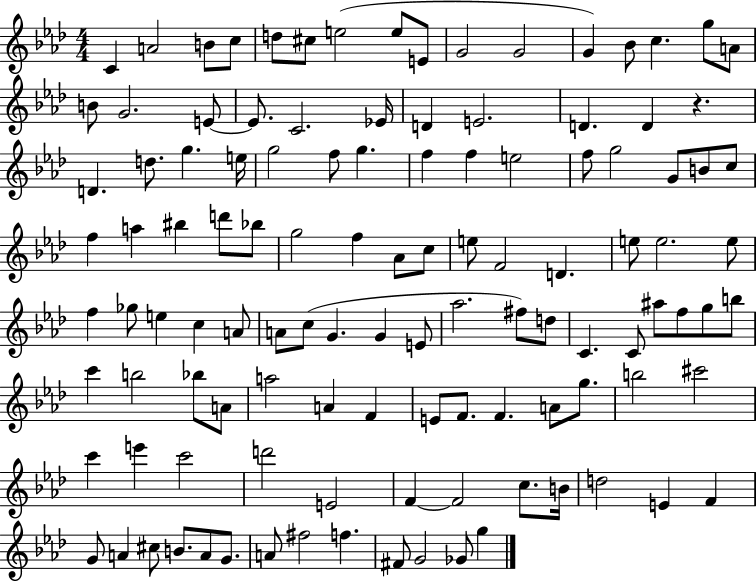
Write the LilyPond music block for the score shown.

{
  \clef treble
  \numericTimeSignature
  \time 4/4
  \key aes \major
  c'4 a'2 b'8 c''8 | d''8 cis''8 e''2( e''8 e'8 | g'2 g'2 | g'4) bes'8 c''4. g''8 a'8 | \break b'8 g'2. e'8~ | e'8. c'2. ees'16 | d'4 e'2. | d'4. d'4 r4. | \break d'4. d''8. g''4. e''16 | g''2 f''8 g''4. | f''4 f''4 e''2 | f''8 g''2 g'8 b'8 c''8 | \break f''4 a''4 bis''4 d'''8 bes''8 | g''2 f''4 aes'8 c''8 | e''8 f'2 d'4. | e''8 e''2. e''8 | \break f''4 ges''8 e''4 c''4 a'8 | a'8 c''8( g'4. g'4 e'8 | aes''2. fis''8) d''8 | c'4. c'8 ais''8 f''8 g''8 b''8 | \break c'''4 b''2 bes''8 a'8 | a''2 a'4 f'4 | e'8 f'8. f'4. a'8 g''8. | b''2 cis'''2 | \break c'''4 e'''4 c'''2 | d'''2 e'2 | f'4~ f'2 c''8. b'16 | d''2 e'4 f'4 | \break g'8 a'4 cis''8 b'8. a'8 g'8. | a'8 fis''2 f''4. | fis'8 g'2 ges'8 g''4 | \bar "|."
}